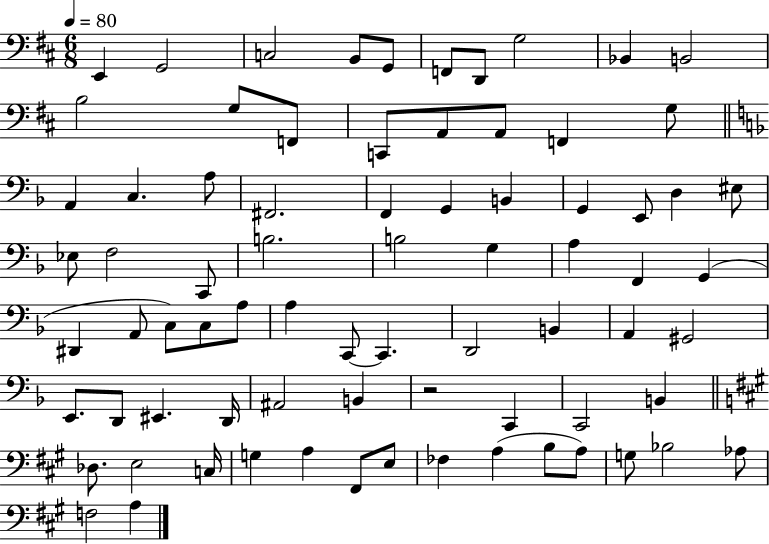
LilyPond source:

{
  \clef bass
  \numericTimeSignature
  \time 6/8
  \key d \major
  \tempo 4 = 80
  e,4 g,2 | c2 b,8 g,8 | f,8 d,8 g2 | bes,4 b,2 | \break b2 g8 f,8 | c,8 a,8 a,8 f,4 g8 | \bar "||" \break \key f \major a,4 c4. a8 | fis,2. | f,4 g,4 b,4 | g,4 e,8 d4 eis8 | \break ees8 f2 c,8 | b2. | b2 g4 | a4 f,4 g,4( | \break dis,4 a,8 c8) c8 a8 | a4 c,8~ c,4. | d,2 b,4 | a,4 gis,2 | \break e,8. d,8 eis,4. d,16 | ais,2 b,4 | r2 c,4 | c,2 b,4 | \break \bar "||" \break \key a \major des8. e2 c16 | g4 a4 fis,8 e8 | fes4 a4( b8 a8) | g8 bes2 aes8 | \break f2 a4 | \bar "|."
}